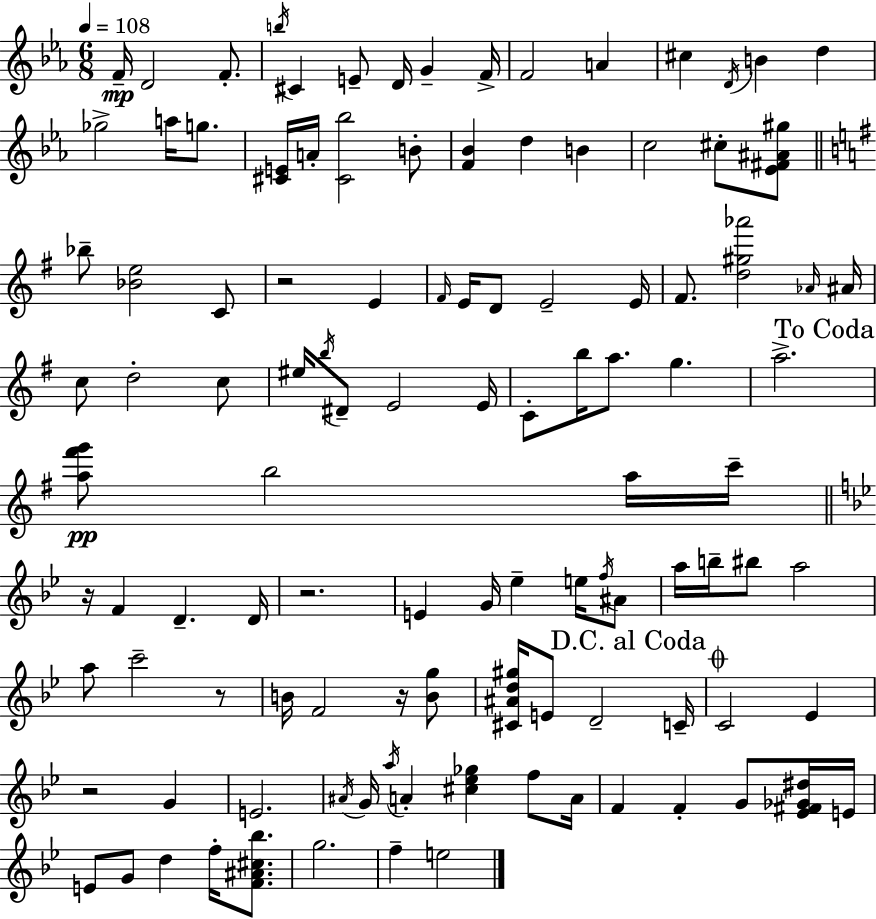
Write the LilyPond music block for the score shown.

{
  \clef treble
  \numericTimeSignature
  \time 6/8
  \key c \minor
  \tempo 4 = 108
  f'16--\mp d'2 f'8.-. | \acciaccatura { b''16 } cis'4 e'8-- d'16 g'4-- f'16-> | f'2 a'4 | cis''4 \acciaccatura { d'16 } b'4 d''4 | \break ges''2-> a''16 g''8. | <cis' e'>16 a'16-. <cis' bes''>2 b'8-. | <f' bes'>4 d''4 b'4 | c''2 cis''8-. <ees' fis' ais' gis''>8 | \break \bar "||" \break \key g \major bes''8-- <bes' e''>2 c'8 | r2 e'4 | \grace { fis'16 } e'16 d'8 e'2-- e'16 | fis'8. <d'' gis'' aes'''>2 \grace { aes'16 } ais'16 | \break c''8 d''2-. c''8 | eis''16 \acciaccatura { b''16 } dis'8-- e'2 e'16 | c'8-. b''16 a''8. g''4. | a''2.-> | \break \once \override Score.RehearsalMark.break-visibility = #begin-of-line-invisible \once \override Score.RehearsalMark.self-alignment-X = #RIGHT \mark "To Coda" <a'' fis''' g'''>8\pp b''2 a''16 c'''16-- | \bar "||" \break \key bes \major r16 f'4 d'4.-- d'16 | r2. | e'4 g'16 ees''4-- e''16 \acciaccatura { f''16 } ais'8 | a''16 b''16-- bis''8 a''2 | \break a''8 c'''2-- r8 | b'16 f'2 r16 <b' g''>8 | <cis' ais' d'' gis''>16 e'8 d'2-- c'16-- | \once \override Score.RehearsalMark.break-visibility = #begin-of-line-invisible \once \override Score.RehearsalMark.self-alignment-X = #RIGHT \mark "D.C. al Coda" <>^\markup { \musicglyph "scripts.coda" } c'2 ees'4 | \break r2 g'4 | e'2. | \acciaccatura { ais'16 } g'16 \acciaccatura { a''16 } a'4-. <cis'' ees'' ges''>4 f''8 a'16 | f'4 f'4-. g'8 <ees' fis' ges' dis''>16 e'16 | \break e'8 g'8 d''4 f''16-. <f' ais' cis'' bes''>8. | g''2. | f''4-- e''2 | \bar "|."
}